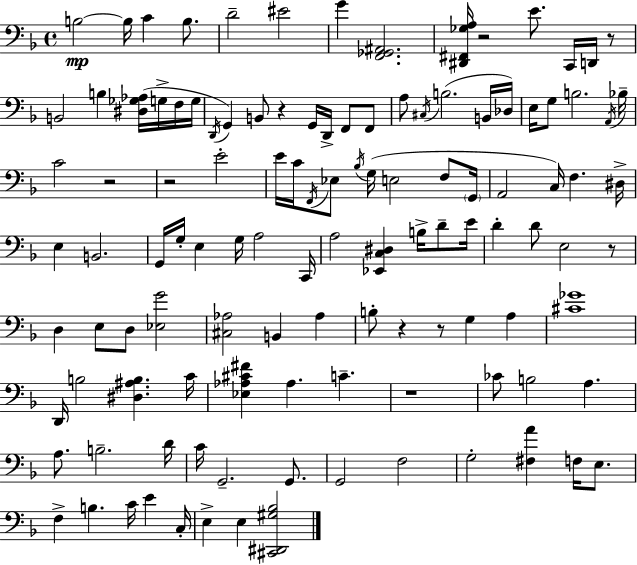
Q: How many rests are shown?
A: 9